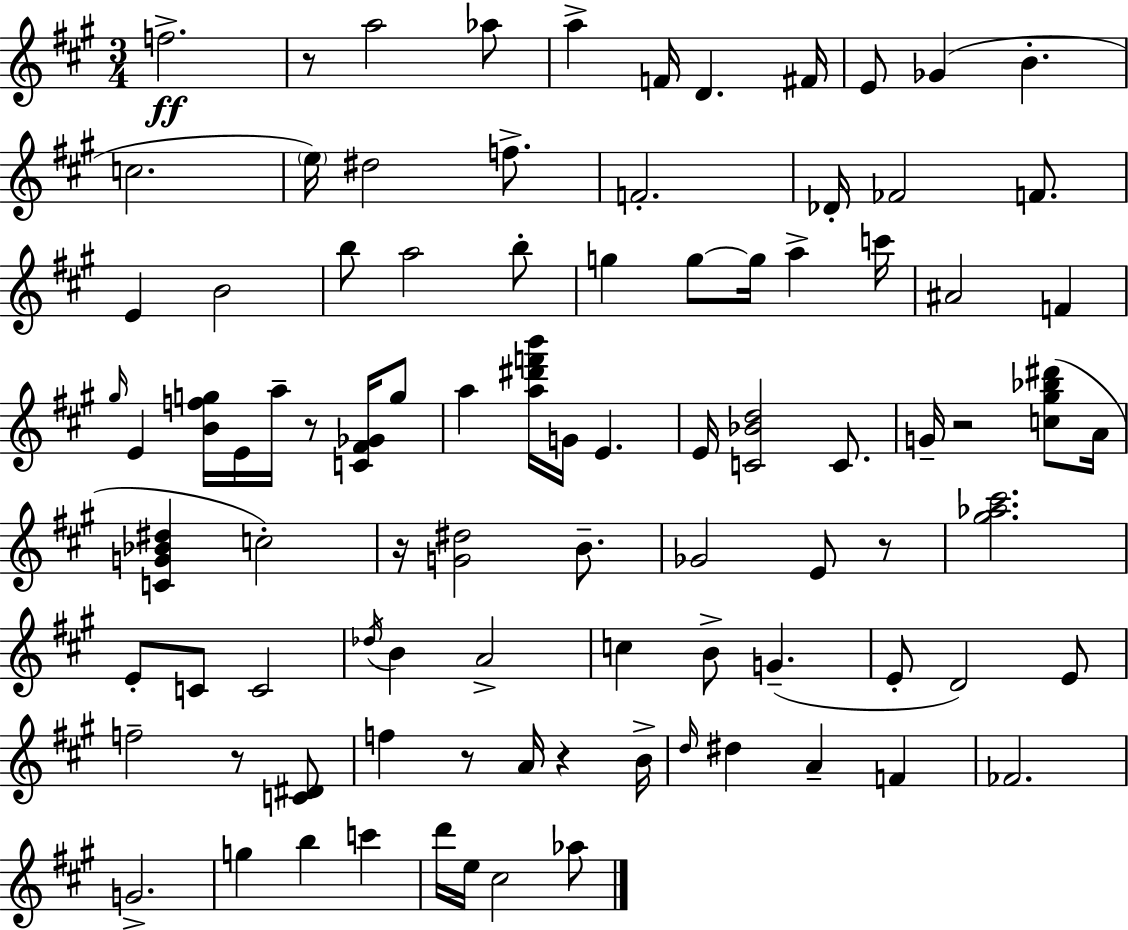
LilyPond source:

{
  \clef treble
  \numericTimeSignature
  \time 3/4
  \key a \major
  f''2.->\ff | r8 a''2 aes''8 | a''4-> f'16 d'4. fis'16 | e'8 ges'4( b'4.-. | \break c''2. | \parenthesize e''16) dis''2 f''8.-> | f'2.-. | des'16-. fes'2 f'8. | \break e'4 b'2 | b''8 a''2 b''8-. | g''4 g''8~ g''16 a''4-> c'''16 | ais'2 f'4 | \break \grace { gis''16 } e'4 <b' f'' g''>16 e'16 a''16-- r8 <c' fis' ges'>16 g''8 | a''4 <a'' dis''' f''' b'''>16 g'16 e'4. | e'16 <c' bes' d''>2 c'8. | g'16-- r2 <c'' gis'' bes'' dis'''>8( a'16 | \break <c' g' bes' dis''>4 c''2-.) | r16 <g' dis''>2 b'8.-- | ges'2 e'8 r8 | <gis'' aes'' cis'''>2. | \break e'8-. c'8 c'2 | \acciaccatura { des''16 } b'4 a'2-> | c''4 b'8-> g'4.--( | e'8-. d'2) e'8 | \break f''2-- r8 <c' dis'>8 | f''4 r8 a'16 r4 b'16-> | \grace { d''16 } dis''4 a'4-- f'4 | fes'2. | \break g'2.-> | g''4 b''4 c'''4 | d'''16 e''16 cis''2 aes''8 | \bar "|."
}